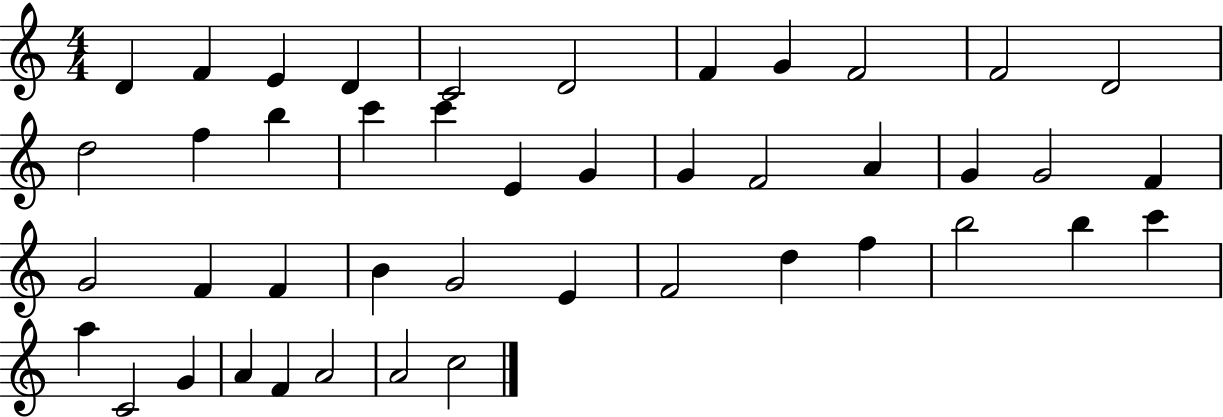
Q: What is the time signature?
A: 4/4